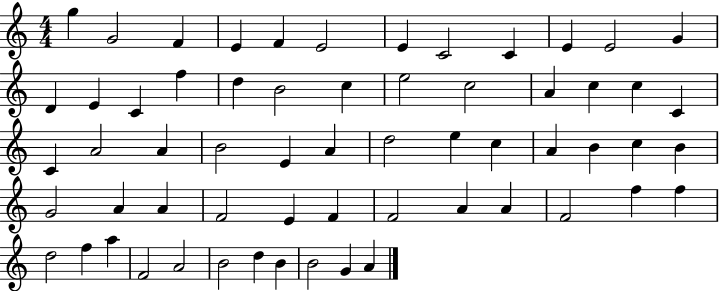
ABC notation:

X:1
T:
M:4/4
L:1/8
K:C
g2 G4 F2 | E2 F2 E4 | E2 C4 C2 | E2 E4 G2 |
D2 E2 C2 f2 | d2 B4 c2 | e4 c4 | A2 c2 c2 C2 |
C2 A4 A2 | B4 E2 A2 | d4 e2 c2 | A2 B2 c2 B2 |
G4 A2 A2 | F4 E2 F2 | F4 A2 A2 | F4 f2 f2 |
d4 f2 a2 | F4 A4 | B4 d2 B2 | B4 G2 A2 |]